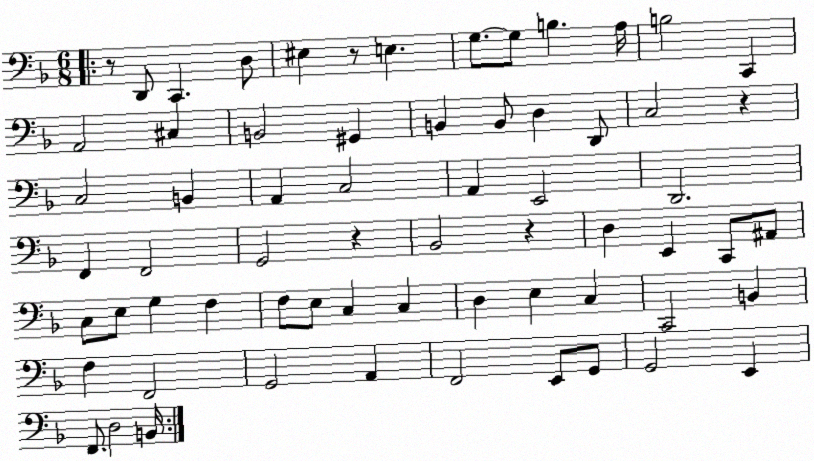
X:1
T:
M:6/8
L:1/8
K:F clef=bass
|: z D,, C,,3 D, | ^E,2 z =E,3 | G,3/2- G, =B,3 A,/2 | =B,4 C,,2 |
A,,4 ^C,2 | =B,,4 ^G,,2 | =B,,2 =B,, D,2 D,, | C,4 z2 |
C,4 =B,,2 | A,,2 C,4 | A,,2 E,,4 | D,,6 |
F,,2 F,,4 | G,,4 z2 | B,,4 z2 | D,2 E,,2 C,, ^A,, |
C, E, G,2 F,2 | F, E, C,2 C,2 | D,2 E,2 C,2 | C,,4 =B,,2 |
F,2 F,,4 | G,,4 A,,2 | F,,4 E,, G,, | G,,4 E,,2 |
F,,3/2 D,4 =B,,/2 :|